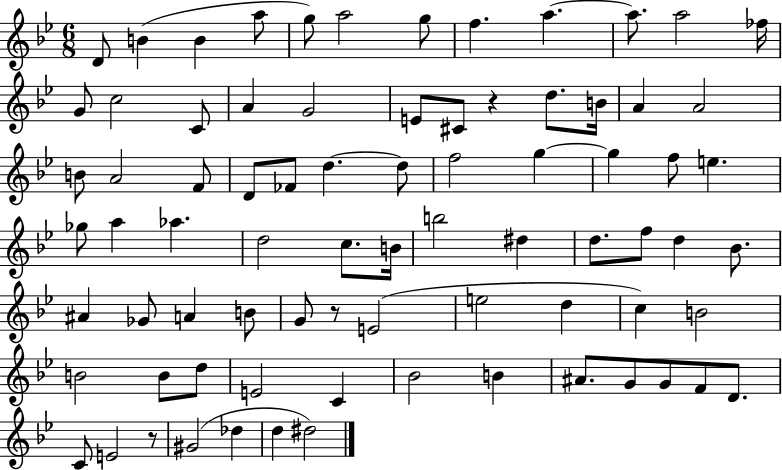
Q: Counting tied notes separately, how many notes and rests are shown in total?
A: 78